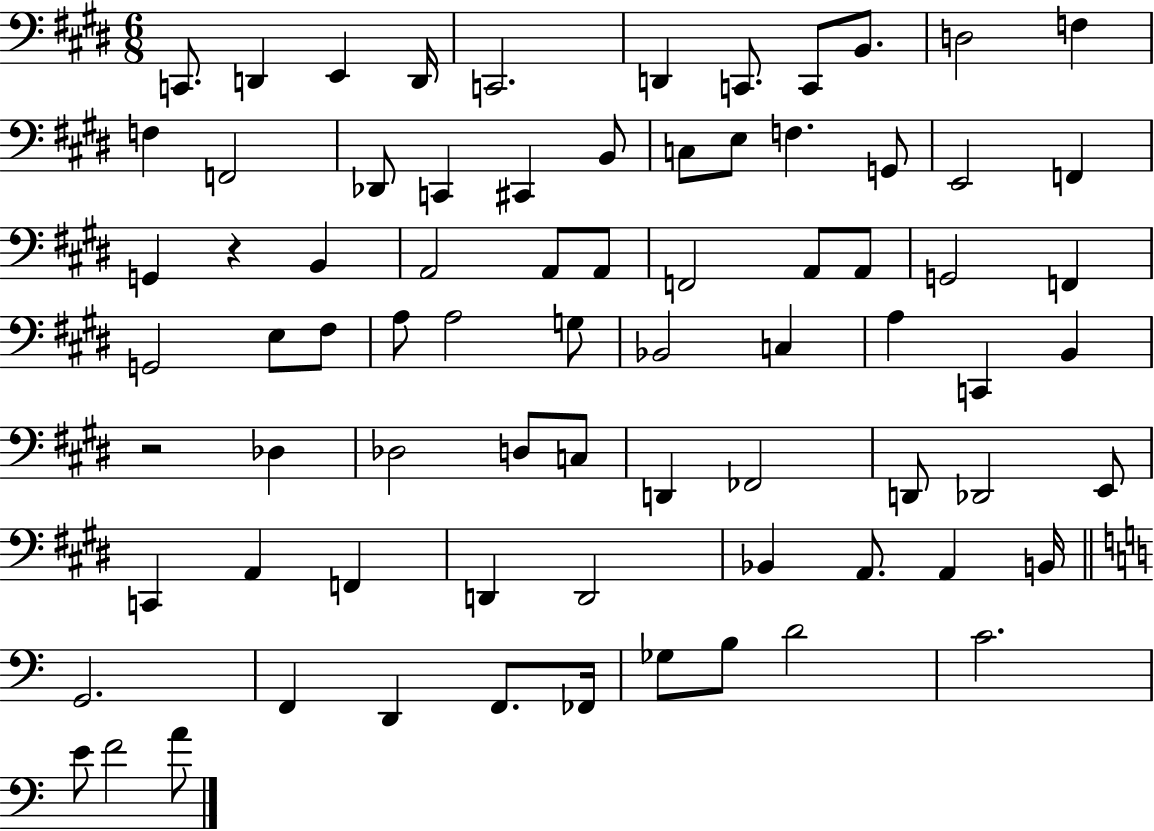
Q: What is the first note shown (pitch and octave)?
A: C2